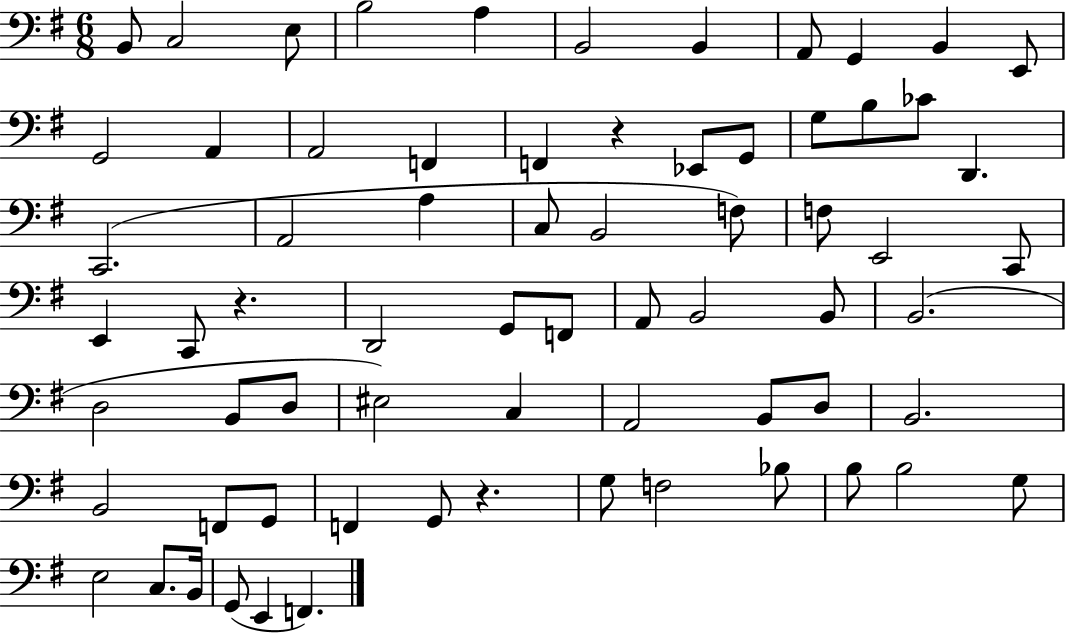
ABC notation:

X:1
T:
M:6/8
L:1/8
K:G clef=bass
B,, C,4 E, | B,4 A,2 | B,,4 B,,2 | A,, G,,2 B,,2 E,, |
G,,4 A,,2 | A,,4 =F,,2 | =F,,2 z2 _E,, G,, | G, B, _C D,,3 |
(C,,6 | A,,4 A,2 | C, B,,4 =F,) | =F, E,,4 C,, |
E,,2 C,, z3 | D,,4 G,, =F,, | A,, B,,4 B,, | (B,,6 |
D,4 B,, D, | ^E,4) C,2 | A,,4 B,, D, | B,,6 |
B,,4 =F,, G,, | =F,,2 G,, z3 | G, =F,4 _B, | B, B,4 G, |
E,4 C,3/2 B,,/2 | (G,, E,,2 =F,,3) |]